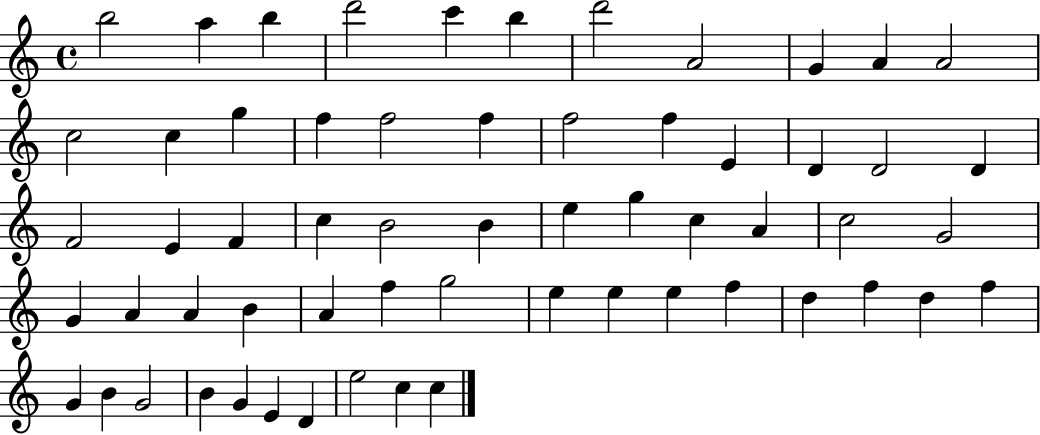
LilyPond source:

{
  \clef treble
  \time 4/4
  \defaultTimeSignature
  \key c \major
  b''2 a''4 b''4 | d'''2 c'''4 b''4 | d'''2 a'2 | g'4 a'4 a'2 | \break c''2 c''4 g''4 | f''4 f''2 f''4 | f''2 f''4 e'4 | d'4 d'2 d'4 | \break f'2 e'4 f'4 | c''4 b'2 b'4 | e''4 g''4 c''4 a'4 | c''2 g'2 | \break g'4 a'4 a'4 b'4 | a'4 f''4 g''2 | e''4 e''4 e''4 f''4 | d''4 f''4 d''4 f''4 | \break g'4 b'4 g'2 | b'4 g'4 e'4 d'4 | e''2 c''4 c''4 | \bar "|."
}